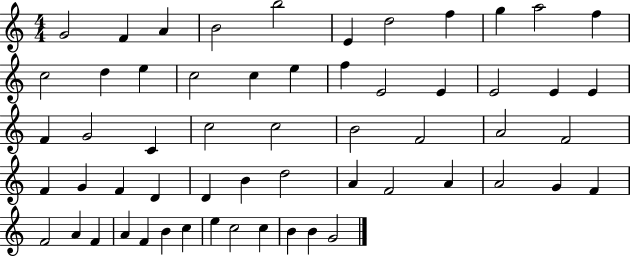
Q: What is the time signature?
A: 4/4